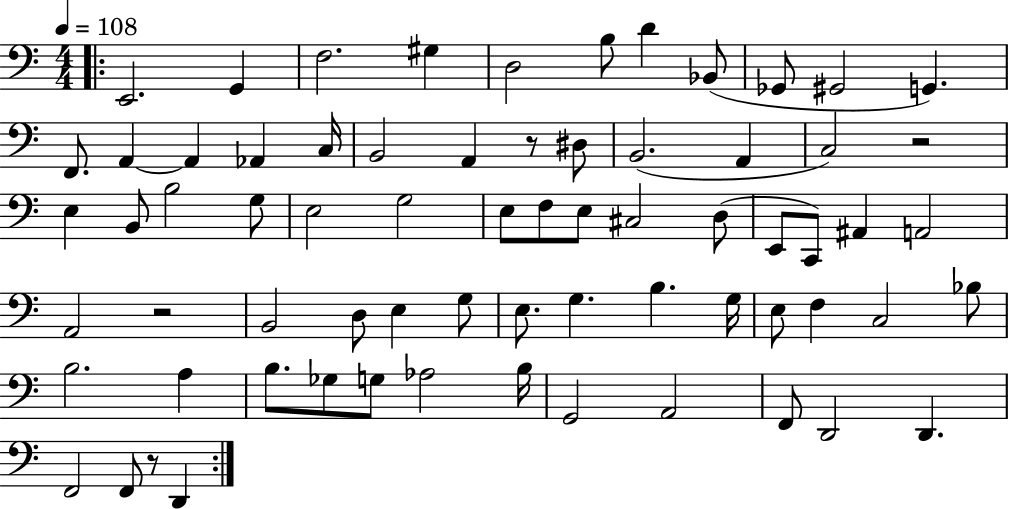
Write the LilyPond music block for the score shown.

{
  \clef bass
  \numericTimeSignature
  \time 4/4
  \key c \major
  \tempo 4 = 108
  \repeat volta 2 { \bar ".|:" e,2. g,4 | f2. gis4 | d2 b8 d'4 bes,8( | ges,8 gis,2 g,4.) | \break f,8. a,4~ a,4 aes,4 c16 | b,2 a,4 r8 dis8 | b,2.( a,4 | c2) r2 | \break e4 b,8 b2 g8 | e2 g2 | e8 f8 e8 cis2 d8( | e,8 c,8) ais,4 a,2 | \break a,2 r2 | b,2 d8 e4 g8 | e8. g4. b4. g16 | e8 f4 c2 bes8 | \break b2. a4 | b8. ges8 g8 aes2 b16 | g,2 a,2 | f,8 d,2 d,4. | \break f,2 f,8 r8 d,4 | }
}